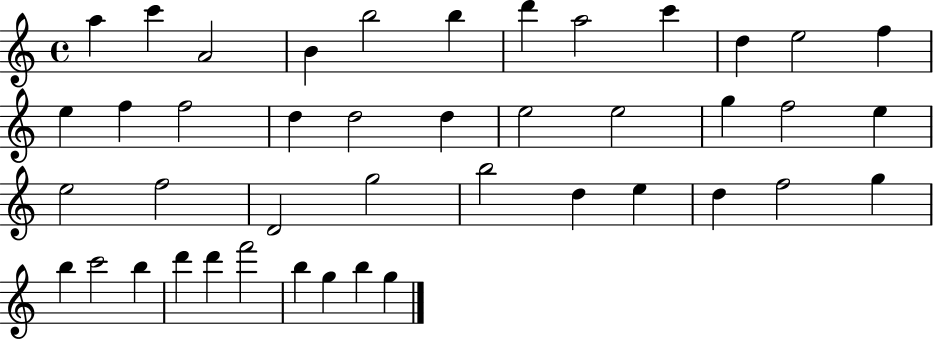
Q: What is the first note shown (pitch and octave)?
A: A5